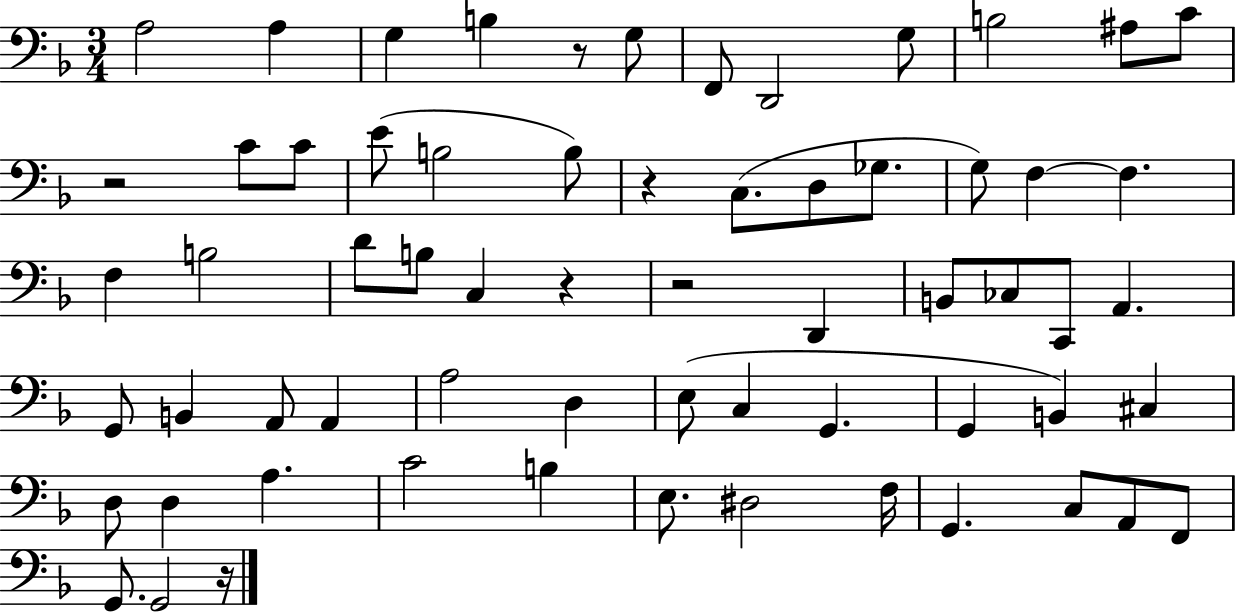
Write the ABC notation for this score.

X:1
T:
M:3/4
L:1/8
K:F clef=bass
A,4 A,2 | G,2 =B,2 z G, | F,, D,,4 G, | =B,4 ^A, C |
z4 C C | (E =B,4 =B,) | z2 (C,3/2 D, _G,3/2 | G,) F,2- F,3 |
F,2 =B,4 | D =B, C,2 z2 | z4 D,,2 | =B,, _C, =C,, A,,3 |
G,, =B,,2 A,, A,,2 | A,4 D,2 | (E, C,2 G,,3 | G,,2 =B,,2) ^C,2 |
D, D,2 A,3 | C4 =B,2 | E,3/2 ^D,4 F,/2 | G,,3 C, A,, F,, |
G,,3/2 G,,4 z/2 |]